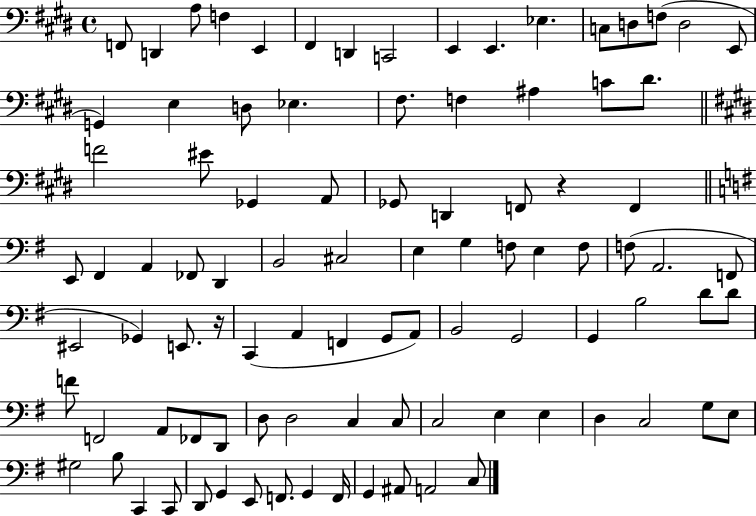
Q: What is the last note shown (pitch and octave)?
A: C3